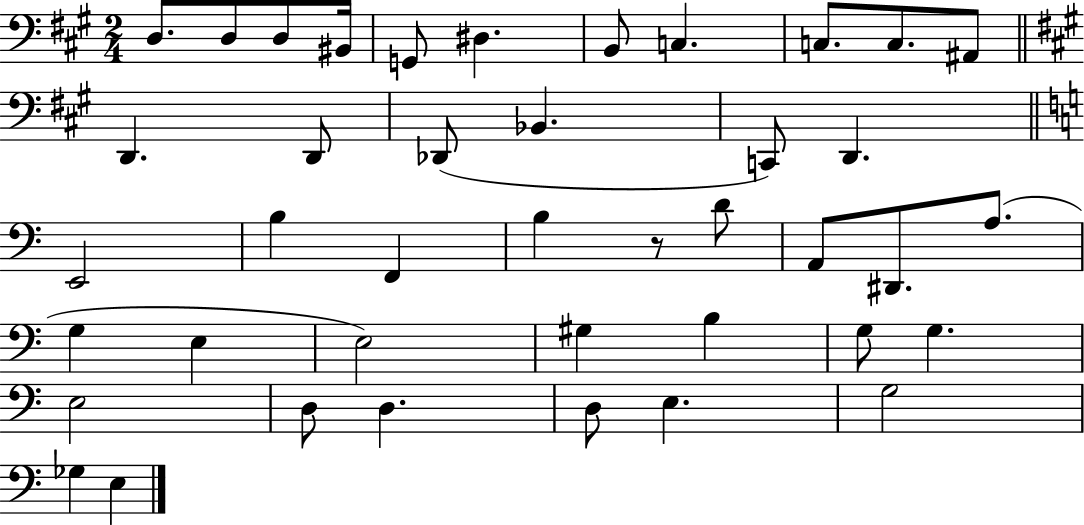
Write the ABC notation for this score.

X:1
T:
M:2/4
L:1/8
K:A clef=bass
D,3/2 D, D, ^B,,/2 | =G,, ^D,3 | B,, =C,3 | =C,3/2 =C,3/2 ^A,, ||
K:A clef=bass
D,,3 D,, | (_D,, _B,,3 | =C,,) D,,3 ||
K:Am clef=bass
E,,4 | B,2 F,,2 | B,2 z D | A,, ^D,,3/2 (A,3/2 |
G,2 E,2 | E,4) | ^G,2 B,2 | G, G,3 |
E,4 | D, D,3 | D, E,3 | G,4 |
_G,2 E,2 |]